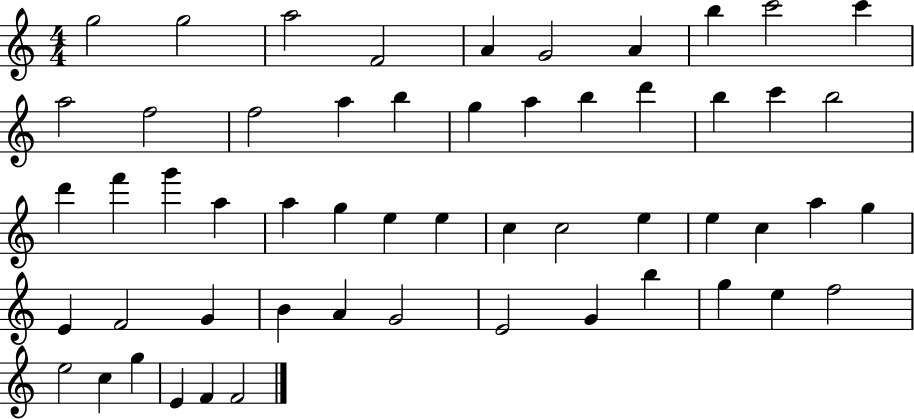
G5/h G5/h A5/h F4/h A4/q G4/h A4/q B5/q C6/h C6/q A5/h F5/h F5/h A5/q B5/q G5/q A5/q B5/q D6/q B5/q C6/q B5/h D6/q F6/q G6/q A5/q A5/q G5/q E5/q E5/q C5/q C5/h E5/q E5/q C5/q A5/q G5/q E4/q F4/h G4/q B4/q A4/q G4/h E4/h G4/q B5/q G5/q E5/q F5/h E5/h C5/q G5/q E4/q F4/q F4/h